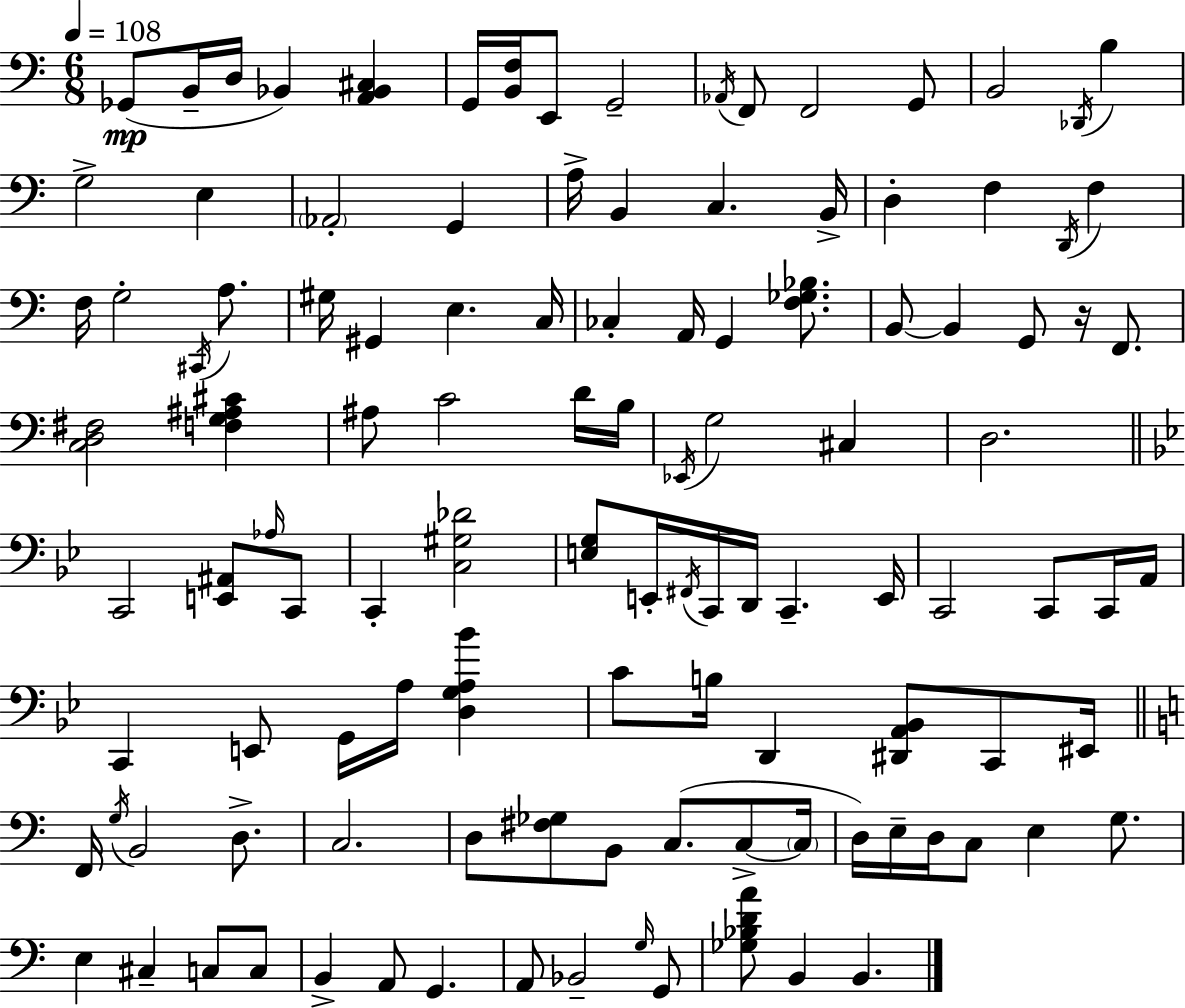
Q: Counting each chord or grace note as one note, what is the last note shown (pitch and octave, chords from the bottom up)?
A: B2